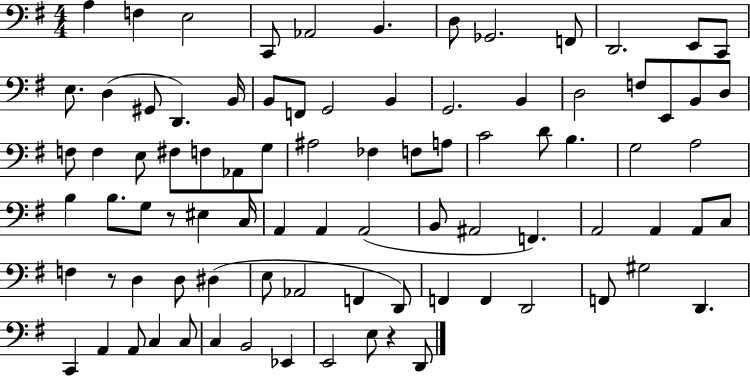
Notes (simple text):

A3/q F3/q E3/h C2/e Ab2/h B2/q. D3/e Gb2/h. F2/e D2/h. E2/e C2/e E3/e. D3/q G#2/e D2/q. B2/s B2/e F2/e G2/h B2/q G2/h. B2/q D3/h F3/e E2/e B2/e D3/e F3/e F3/q E3/e F#3/e F3/e Ab2/e G3/e A#3/h Fb3/q F3/e A3/e C4/h D4/e B3/q. G3/h A3/h B3/q B3/e. G3/e R/e E#3/q C3/s A2/q A2/q A2/h B2/e A#2/h F2/q. A2/h A2/q A2/e C3/e F3/q R/e D3/q D3/e D#3/q E3/e Ab2/h F2/q D2/e F2/q F2/q D2/h F2/e G#3/h D2/q. C2/q A2/q A2/e C3/q C3/e C3/q B2/h Eb2/q E2/h E3/e R/q D2/e